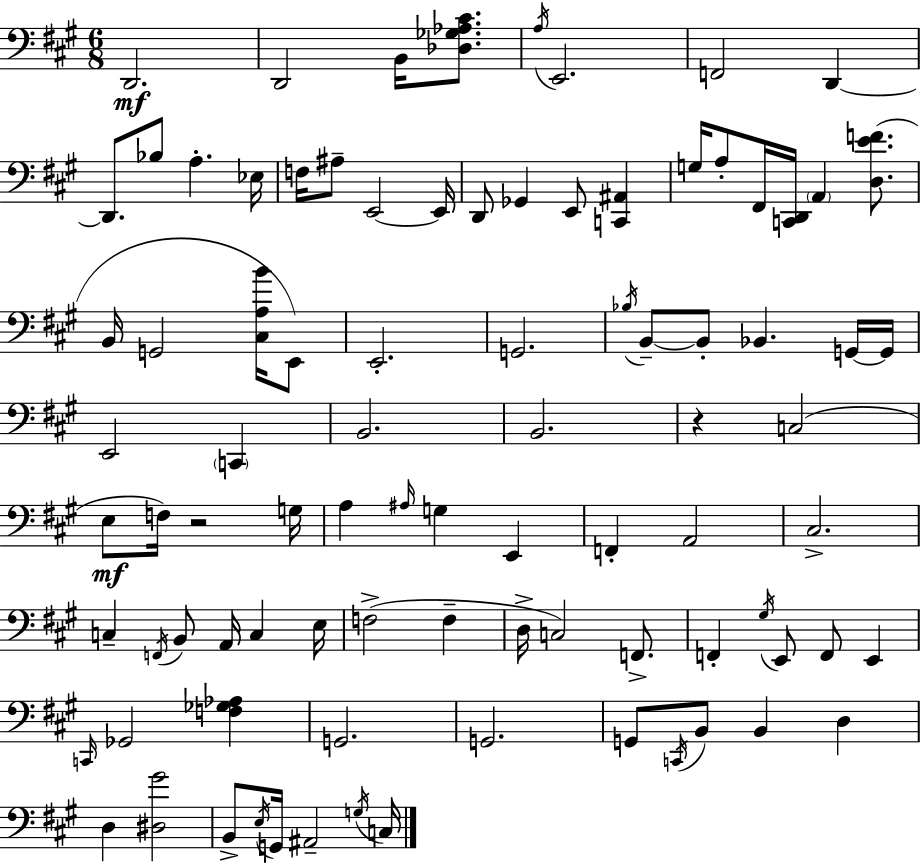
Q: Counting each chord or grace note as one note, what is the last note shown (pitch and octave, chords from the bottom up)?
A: C3